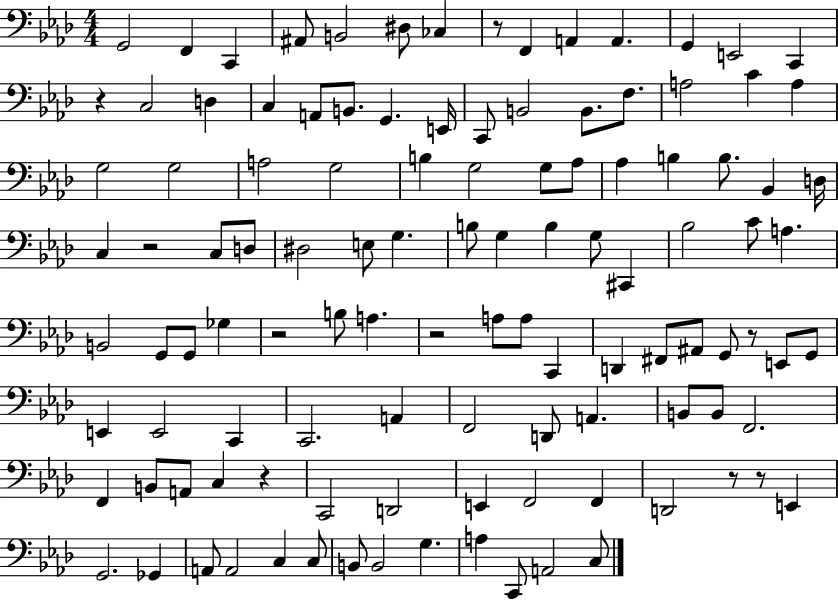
G2/h F2/q C2/q A#2/e B2/h D#3/e Cb3/q R/e F2/q A2/q A2/q. G2/q E2/h C2/q R/q C3/h D3/q C3/q A2/e B2/e. G2/q. E2/s C2/e B2/h B2/e. F3/e. A3/h C4/q A3/q G3/h G3/h A3/h G3/h B3/q G3/h G3/e Ab3/e Ab3/q B3/q B3/e. Bb2/q D3/s C3/q R/h C3/e D3/e D#3/h E3/e G3/q. B3/e G3/q B3/q G3/e C#2/q Bb3/h C4/e A3/q. B2/h G2/e G2/e Gb3/q R/h B3/e A3/q. R/h A3/e A3/e C2/q D2/q F#2/e A#2/e G2/e R/e E2/e G2/e E2/q E2/h C2/q C2/h. A2/q F2/h D2/e A2/q. B2/e B2/e F2/h. F2/q B2/e A2/e C3/q R/q C2/h D2/h E2/q F2/h F2/q D2/h R/e R/e E2/q G2/h. Gb2/q A2/e A2/h C3/q C3/e B2/e B2/h G3/q. A3/q C2/e A2/h C3/e